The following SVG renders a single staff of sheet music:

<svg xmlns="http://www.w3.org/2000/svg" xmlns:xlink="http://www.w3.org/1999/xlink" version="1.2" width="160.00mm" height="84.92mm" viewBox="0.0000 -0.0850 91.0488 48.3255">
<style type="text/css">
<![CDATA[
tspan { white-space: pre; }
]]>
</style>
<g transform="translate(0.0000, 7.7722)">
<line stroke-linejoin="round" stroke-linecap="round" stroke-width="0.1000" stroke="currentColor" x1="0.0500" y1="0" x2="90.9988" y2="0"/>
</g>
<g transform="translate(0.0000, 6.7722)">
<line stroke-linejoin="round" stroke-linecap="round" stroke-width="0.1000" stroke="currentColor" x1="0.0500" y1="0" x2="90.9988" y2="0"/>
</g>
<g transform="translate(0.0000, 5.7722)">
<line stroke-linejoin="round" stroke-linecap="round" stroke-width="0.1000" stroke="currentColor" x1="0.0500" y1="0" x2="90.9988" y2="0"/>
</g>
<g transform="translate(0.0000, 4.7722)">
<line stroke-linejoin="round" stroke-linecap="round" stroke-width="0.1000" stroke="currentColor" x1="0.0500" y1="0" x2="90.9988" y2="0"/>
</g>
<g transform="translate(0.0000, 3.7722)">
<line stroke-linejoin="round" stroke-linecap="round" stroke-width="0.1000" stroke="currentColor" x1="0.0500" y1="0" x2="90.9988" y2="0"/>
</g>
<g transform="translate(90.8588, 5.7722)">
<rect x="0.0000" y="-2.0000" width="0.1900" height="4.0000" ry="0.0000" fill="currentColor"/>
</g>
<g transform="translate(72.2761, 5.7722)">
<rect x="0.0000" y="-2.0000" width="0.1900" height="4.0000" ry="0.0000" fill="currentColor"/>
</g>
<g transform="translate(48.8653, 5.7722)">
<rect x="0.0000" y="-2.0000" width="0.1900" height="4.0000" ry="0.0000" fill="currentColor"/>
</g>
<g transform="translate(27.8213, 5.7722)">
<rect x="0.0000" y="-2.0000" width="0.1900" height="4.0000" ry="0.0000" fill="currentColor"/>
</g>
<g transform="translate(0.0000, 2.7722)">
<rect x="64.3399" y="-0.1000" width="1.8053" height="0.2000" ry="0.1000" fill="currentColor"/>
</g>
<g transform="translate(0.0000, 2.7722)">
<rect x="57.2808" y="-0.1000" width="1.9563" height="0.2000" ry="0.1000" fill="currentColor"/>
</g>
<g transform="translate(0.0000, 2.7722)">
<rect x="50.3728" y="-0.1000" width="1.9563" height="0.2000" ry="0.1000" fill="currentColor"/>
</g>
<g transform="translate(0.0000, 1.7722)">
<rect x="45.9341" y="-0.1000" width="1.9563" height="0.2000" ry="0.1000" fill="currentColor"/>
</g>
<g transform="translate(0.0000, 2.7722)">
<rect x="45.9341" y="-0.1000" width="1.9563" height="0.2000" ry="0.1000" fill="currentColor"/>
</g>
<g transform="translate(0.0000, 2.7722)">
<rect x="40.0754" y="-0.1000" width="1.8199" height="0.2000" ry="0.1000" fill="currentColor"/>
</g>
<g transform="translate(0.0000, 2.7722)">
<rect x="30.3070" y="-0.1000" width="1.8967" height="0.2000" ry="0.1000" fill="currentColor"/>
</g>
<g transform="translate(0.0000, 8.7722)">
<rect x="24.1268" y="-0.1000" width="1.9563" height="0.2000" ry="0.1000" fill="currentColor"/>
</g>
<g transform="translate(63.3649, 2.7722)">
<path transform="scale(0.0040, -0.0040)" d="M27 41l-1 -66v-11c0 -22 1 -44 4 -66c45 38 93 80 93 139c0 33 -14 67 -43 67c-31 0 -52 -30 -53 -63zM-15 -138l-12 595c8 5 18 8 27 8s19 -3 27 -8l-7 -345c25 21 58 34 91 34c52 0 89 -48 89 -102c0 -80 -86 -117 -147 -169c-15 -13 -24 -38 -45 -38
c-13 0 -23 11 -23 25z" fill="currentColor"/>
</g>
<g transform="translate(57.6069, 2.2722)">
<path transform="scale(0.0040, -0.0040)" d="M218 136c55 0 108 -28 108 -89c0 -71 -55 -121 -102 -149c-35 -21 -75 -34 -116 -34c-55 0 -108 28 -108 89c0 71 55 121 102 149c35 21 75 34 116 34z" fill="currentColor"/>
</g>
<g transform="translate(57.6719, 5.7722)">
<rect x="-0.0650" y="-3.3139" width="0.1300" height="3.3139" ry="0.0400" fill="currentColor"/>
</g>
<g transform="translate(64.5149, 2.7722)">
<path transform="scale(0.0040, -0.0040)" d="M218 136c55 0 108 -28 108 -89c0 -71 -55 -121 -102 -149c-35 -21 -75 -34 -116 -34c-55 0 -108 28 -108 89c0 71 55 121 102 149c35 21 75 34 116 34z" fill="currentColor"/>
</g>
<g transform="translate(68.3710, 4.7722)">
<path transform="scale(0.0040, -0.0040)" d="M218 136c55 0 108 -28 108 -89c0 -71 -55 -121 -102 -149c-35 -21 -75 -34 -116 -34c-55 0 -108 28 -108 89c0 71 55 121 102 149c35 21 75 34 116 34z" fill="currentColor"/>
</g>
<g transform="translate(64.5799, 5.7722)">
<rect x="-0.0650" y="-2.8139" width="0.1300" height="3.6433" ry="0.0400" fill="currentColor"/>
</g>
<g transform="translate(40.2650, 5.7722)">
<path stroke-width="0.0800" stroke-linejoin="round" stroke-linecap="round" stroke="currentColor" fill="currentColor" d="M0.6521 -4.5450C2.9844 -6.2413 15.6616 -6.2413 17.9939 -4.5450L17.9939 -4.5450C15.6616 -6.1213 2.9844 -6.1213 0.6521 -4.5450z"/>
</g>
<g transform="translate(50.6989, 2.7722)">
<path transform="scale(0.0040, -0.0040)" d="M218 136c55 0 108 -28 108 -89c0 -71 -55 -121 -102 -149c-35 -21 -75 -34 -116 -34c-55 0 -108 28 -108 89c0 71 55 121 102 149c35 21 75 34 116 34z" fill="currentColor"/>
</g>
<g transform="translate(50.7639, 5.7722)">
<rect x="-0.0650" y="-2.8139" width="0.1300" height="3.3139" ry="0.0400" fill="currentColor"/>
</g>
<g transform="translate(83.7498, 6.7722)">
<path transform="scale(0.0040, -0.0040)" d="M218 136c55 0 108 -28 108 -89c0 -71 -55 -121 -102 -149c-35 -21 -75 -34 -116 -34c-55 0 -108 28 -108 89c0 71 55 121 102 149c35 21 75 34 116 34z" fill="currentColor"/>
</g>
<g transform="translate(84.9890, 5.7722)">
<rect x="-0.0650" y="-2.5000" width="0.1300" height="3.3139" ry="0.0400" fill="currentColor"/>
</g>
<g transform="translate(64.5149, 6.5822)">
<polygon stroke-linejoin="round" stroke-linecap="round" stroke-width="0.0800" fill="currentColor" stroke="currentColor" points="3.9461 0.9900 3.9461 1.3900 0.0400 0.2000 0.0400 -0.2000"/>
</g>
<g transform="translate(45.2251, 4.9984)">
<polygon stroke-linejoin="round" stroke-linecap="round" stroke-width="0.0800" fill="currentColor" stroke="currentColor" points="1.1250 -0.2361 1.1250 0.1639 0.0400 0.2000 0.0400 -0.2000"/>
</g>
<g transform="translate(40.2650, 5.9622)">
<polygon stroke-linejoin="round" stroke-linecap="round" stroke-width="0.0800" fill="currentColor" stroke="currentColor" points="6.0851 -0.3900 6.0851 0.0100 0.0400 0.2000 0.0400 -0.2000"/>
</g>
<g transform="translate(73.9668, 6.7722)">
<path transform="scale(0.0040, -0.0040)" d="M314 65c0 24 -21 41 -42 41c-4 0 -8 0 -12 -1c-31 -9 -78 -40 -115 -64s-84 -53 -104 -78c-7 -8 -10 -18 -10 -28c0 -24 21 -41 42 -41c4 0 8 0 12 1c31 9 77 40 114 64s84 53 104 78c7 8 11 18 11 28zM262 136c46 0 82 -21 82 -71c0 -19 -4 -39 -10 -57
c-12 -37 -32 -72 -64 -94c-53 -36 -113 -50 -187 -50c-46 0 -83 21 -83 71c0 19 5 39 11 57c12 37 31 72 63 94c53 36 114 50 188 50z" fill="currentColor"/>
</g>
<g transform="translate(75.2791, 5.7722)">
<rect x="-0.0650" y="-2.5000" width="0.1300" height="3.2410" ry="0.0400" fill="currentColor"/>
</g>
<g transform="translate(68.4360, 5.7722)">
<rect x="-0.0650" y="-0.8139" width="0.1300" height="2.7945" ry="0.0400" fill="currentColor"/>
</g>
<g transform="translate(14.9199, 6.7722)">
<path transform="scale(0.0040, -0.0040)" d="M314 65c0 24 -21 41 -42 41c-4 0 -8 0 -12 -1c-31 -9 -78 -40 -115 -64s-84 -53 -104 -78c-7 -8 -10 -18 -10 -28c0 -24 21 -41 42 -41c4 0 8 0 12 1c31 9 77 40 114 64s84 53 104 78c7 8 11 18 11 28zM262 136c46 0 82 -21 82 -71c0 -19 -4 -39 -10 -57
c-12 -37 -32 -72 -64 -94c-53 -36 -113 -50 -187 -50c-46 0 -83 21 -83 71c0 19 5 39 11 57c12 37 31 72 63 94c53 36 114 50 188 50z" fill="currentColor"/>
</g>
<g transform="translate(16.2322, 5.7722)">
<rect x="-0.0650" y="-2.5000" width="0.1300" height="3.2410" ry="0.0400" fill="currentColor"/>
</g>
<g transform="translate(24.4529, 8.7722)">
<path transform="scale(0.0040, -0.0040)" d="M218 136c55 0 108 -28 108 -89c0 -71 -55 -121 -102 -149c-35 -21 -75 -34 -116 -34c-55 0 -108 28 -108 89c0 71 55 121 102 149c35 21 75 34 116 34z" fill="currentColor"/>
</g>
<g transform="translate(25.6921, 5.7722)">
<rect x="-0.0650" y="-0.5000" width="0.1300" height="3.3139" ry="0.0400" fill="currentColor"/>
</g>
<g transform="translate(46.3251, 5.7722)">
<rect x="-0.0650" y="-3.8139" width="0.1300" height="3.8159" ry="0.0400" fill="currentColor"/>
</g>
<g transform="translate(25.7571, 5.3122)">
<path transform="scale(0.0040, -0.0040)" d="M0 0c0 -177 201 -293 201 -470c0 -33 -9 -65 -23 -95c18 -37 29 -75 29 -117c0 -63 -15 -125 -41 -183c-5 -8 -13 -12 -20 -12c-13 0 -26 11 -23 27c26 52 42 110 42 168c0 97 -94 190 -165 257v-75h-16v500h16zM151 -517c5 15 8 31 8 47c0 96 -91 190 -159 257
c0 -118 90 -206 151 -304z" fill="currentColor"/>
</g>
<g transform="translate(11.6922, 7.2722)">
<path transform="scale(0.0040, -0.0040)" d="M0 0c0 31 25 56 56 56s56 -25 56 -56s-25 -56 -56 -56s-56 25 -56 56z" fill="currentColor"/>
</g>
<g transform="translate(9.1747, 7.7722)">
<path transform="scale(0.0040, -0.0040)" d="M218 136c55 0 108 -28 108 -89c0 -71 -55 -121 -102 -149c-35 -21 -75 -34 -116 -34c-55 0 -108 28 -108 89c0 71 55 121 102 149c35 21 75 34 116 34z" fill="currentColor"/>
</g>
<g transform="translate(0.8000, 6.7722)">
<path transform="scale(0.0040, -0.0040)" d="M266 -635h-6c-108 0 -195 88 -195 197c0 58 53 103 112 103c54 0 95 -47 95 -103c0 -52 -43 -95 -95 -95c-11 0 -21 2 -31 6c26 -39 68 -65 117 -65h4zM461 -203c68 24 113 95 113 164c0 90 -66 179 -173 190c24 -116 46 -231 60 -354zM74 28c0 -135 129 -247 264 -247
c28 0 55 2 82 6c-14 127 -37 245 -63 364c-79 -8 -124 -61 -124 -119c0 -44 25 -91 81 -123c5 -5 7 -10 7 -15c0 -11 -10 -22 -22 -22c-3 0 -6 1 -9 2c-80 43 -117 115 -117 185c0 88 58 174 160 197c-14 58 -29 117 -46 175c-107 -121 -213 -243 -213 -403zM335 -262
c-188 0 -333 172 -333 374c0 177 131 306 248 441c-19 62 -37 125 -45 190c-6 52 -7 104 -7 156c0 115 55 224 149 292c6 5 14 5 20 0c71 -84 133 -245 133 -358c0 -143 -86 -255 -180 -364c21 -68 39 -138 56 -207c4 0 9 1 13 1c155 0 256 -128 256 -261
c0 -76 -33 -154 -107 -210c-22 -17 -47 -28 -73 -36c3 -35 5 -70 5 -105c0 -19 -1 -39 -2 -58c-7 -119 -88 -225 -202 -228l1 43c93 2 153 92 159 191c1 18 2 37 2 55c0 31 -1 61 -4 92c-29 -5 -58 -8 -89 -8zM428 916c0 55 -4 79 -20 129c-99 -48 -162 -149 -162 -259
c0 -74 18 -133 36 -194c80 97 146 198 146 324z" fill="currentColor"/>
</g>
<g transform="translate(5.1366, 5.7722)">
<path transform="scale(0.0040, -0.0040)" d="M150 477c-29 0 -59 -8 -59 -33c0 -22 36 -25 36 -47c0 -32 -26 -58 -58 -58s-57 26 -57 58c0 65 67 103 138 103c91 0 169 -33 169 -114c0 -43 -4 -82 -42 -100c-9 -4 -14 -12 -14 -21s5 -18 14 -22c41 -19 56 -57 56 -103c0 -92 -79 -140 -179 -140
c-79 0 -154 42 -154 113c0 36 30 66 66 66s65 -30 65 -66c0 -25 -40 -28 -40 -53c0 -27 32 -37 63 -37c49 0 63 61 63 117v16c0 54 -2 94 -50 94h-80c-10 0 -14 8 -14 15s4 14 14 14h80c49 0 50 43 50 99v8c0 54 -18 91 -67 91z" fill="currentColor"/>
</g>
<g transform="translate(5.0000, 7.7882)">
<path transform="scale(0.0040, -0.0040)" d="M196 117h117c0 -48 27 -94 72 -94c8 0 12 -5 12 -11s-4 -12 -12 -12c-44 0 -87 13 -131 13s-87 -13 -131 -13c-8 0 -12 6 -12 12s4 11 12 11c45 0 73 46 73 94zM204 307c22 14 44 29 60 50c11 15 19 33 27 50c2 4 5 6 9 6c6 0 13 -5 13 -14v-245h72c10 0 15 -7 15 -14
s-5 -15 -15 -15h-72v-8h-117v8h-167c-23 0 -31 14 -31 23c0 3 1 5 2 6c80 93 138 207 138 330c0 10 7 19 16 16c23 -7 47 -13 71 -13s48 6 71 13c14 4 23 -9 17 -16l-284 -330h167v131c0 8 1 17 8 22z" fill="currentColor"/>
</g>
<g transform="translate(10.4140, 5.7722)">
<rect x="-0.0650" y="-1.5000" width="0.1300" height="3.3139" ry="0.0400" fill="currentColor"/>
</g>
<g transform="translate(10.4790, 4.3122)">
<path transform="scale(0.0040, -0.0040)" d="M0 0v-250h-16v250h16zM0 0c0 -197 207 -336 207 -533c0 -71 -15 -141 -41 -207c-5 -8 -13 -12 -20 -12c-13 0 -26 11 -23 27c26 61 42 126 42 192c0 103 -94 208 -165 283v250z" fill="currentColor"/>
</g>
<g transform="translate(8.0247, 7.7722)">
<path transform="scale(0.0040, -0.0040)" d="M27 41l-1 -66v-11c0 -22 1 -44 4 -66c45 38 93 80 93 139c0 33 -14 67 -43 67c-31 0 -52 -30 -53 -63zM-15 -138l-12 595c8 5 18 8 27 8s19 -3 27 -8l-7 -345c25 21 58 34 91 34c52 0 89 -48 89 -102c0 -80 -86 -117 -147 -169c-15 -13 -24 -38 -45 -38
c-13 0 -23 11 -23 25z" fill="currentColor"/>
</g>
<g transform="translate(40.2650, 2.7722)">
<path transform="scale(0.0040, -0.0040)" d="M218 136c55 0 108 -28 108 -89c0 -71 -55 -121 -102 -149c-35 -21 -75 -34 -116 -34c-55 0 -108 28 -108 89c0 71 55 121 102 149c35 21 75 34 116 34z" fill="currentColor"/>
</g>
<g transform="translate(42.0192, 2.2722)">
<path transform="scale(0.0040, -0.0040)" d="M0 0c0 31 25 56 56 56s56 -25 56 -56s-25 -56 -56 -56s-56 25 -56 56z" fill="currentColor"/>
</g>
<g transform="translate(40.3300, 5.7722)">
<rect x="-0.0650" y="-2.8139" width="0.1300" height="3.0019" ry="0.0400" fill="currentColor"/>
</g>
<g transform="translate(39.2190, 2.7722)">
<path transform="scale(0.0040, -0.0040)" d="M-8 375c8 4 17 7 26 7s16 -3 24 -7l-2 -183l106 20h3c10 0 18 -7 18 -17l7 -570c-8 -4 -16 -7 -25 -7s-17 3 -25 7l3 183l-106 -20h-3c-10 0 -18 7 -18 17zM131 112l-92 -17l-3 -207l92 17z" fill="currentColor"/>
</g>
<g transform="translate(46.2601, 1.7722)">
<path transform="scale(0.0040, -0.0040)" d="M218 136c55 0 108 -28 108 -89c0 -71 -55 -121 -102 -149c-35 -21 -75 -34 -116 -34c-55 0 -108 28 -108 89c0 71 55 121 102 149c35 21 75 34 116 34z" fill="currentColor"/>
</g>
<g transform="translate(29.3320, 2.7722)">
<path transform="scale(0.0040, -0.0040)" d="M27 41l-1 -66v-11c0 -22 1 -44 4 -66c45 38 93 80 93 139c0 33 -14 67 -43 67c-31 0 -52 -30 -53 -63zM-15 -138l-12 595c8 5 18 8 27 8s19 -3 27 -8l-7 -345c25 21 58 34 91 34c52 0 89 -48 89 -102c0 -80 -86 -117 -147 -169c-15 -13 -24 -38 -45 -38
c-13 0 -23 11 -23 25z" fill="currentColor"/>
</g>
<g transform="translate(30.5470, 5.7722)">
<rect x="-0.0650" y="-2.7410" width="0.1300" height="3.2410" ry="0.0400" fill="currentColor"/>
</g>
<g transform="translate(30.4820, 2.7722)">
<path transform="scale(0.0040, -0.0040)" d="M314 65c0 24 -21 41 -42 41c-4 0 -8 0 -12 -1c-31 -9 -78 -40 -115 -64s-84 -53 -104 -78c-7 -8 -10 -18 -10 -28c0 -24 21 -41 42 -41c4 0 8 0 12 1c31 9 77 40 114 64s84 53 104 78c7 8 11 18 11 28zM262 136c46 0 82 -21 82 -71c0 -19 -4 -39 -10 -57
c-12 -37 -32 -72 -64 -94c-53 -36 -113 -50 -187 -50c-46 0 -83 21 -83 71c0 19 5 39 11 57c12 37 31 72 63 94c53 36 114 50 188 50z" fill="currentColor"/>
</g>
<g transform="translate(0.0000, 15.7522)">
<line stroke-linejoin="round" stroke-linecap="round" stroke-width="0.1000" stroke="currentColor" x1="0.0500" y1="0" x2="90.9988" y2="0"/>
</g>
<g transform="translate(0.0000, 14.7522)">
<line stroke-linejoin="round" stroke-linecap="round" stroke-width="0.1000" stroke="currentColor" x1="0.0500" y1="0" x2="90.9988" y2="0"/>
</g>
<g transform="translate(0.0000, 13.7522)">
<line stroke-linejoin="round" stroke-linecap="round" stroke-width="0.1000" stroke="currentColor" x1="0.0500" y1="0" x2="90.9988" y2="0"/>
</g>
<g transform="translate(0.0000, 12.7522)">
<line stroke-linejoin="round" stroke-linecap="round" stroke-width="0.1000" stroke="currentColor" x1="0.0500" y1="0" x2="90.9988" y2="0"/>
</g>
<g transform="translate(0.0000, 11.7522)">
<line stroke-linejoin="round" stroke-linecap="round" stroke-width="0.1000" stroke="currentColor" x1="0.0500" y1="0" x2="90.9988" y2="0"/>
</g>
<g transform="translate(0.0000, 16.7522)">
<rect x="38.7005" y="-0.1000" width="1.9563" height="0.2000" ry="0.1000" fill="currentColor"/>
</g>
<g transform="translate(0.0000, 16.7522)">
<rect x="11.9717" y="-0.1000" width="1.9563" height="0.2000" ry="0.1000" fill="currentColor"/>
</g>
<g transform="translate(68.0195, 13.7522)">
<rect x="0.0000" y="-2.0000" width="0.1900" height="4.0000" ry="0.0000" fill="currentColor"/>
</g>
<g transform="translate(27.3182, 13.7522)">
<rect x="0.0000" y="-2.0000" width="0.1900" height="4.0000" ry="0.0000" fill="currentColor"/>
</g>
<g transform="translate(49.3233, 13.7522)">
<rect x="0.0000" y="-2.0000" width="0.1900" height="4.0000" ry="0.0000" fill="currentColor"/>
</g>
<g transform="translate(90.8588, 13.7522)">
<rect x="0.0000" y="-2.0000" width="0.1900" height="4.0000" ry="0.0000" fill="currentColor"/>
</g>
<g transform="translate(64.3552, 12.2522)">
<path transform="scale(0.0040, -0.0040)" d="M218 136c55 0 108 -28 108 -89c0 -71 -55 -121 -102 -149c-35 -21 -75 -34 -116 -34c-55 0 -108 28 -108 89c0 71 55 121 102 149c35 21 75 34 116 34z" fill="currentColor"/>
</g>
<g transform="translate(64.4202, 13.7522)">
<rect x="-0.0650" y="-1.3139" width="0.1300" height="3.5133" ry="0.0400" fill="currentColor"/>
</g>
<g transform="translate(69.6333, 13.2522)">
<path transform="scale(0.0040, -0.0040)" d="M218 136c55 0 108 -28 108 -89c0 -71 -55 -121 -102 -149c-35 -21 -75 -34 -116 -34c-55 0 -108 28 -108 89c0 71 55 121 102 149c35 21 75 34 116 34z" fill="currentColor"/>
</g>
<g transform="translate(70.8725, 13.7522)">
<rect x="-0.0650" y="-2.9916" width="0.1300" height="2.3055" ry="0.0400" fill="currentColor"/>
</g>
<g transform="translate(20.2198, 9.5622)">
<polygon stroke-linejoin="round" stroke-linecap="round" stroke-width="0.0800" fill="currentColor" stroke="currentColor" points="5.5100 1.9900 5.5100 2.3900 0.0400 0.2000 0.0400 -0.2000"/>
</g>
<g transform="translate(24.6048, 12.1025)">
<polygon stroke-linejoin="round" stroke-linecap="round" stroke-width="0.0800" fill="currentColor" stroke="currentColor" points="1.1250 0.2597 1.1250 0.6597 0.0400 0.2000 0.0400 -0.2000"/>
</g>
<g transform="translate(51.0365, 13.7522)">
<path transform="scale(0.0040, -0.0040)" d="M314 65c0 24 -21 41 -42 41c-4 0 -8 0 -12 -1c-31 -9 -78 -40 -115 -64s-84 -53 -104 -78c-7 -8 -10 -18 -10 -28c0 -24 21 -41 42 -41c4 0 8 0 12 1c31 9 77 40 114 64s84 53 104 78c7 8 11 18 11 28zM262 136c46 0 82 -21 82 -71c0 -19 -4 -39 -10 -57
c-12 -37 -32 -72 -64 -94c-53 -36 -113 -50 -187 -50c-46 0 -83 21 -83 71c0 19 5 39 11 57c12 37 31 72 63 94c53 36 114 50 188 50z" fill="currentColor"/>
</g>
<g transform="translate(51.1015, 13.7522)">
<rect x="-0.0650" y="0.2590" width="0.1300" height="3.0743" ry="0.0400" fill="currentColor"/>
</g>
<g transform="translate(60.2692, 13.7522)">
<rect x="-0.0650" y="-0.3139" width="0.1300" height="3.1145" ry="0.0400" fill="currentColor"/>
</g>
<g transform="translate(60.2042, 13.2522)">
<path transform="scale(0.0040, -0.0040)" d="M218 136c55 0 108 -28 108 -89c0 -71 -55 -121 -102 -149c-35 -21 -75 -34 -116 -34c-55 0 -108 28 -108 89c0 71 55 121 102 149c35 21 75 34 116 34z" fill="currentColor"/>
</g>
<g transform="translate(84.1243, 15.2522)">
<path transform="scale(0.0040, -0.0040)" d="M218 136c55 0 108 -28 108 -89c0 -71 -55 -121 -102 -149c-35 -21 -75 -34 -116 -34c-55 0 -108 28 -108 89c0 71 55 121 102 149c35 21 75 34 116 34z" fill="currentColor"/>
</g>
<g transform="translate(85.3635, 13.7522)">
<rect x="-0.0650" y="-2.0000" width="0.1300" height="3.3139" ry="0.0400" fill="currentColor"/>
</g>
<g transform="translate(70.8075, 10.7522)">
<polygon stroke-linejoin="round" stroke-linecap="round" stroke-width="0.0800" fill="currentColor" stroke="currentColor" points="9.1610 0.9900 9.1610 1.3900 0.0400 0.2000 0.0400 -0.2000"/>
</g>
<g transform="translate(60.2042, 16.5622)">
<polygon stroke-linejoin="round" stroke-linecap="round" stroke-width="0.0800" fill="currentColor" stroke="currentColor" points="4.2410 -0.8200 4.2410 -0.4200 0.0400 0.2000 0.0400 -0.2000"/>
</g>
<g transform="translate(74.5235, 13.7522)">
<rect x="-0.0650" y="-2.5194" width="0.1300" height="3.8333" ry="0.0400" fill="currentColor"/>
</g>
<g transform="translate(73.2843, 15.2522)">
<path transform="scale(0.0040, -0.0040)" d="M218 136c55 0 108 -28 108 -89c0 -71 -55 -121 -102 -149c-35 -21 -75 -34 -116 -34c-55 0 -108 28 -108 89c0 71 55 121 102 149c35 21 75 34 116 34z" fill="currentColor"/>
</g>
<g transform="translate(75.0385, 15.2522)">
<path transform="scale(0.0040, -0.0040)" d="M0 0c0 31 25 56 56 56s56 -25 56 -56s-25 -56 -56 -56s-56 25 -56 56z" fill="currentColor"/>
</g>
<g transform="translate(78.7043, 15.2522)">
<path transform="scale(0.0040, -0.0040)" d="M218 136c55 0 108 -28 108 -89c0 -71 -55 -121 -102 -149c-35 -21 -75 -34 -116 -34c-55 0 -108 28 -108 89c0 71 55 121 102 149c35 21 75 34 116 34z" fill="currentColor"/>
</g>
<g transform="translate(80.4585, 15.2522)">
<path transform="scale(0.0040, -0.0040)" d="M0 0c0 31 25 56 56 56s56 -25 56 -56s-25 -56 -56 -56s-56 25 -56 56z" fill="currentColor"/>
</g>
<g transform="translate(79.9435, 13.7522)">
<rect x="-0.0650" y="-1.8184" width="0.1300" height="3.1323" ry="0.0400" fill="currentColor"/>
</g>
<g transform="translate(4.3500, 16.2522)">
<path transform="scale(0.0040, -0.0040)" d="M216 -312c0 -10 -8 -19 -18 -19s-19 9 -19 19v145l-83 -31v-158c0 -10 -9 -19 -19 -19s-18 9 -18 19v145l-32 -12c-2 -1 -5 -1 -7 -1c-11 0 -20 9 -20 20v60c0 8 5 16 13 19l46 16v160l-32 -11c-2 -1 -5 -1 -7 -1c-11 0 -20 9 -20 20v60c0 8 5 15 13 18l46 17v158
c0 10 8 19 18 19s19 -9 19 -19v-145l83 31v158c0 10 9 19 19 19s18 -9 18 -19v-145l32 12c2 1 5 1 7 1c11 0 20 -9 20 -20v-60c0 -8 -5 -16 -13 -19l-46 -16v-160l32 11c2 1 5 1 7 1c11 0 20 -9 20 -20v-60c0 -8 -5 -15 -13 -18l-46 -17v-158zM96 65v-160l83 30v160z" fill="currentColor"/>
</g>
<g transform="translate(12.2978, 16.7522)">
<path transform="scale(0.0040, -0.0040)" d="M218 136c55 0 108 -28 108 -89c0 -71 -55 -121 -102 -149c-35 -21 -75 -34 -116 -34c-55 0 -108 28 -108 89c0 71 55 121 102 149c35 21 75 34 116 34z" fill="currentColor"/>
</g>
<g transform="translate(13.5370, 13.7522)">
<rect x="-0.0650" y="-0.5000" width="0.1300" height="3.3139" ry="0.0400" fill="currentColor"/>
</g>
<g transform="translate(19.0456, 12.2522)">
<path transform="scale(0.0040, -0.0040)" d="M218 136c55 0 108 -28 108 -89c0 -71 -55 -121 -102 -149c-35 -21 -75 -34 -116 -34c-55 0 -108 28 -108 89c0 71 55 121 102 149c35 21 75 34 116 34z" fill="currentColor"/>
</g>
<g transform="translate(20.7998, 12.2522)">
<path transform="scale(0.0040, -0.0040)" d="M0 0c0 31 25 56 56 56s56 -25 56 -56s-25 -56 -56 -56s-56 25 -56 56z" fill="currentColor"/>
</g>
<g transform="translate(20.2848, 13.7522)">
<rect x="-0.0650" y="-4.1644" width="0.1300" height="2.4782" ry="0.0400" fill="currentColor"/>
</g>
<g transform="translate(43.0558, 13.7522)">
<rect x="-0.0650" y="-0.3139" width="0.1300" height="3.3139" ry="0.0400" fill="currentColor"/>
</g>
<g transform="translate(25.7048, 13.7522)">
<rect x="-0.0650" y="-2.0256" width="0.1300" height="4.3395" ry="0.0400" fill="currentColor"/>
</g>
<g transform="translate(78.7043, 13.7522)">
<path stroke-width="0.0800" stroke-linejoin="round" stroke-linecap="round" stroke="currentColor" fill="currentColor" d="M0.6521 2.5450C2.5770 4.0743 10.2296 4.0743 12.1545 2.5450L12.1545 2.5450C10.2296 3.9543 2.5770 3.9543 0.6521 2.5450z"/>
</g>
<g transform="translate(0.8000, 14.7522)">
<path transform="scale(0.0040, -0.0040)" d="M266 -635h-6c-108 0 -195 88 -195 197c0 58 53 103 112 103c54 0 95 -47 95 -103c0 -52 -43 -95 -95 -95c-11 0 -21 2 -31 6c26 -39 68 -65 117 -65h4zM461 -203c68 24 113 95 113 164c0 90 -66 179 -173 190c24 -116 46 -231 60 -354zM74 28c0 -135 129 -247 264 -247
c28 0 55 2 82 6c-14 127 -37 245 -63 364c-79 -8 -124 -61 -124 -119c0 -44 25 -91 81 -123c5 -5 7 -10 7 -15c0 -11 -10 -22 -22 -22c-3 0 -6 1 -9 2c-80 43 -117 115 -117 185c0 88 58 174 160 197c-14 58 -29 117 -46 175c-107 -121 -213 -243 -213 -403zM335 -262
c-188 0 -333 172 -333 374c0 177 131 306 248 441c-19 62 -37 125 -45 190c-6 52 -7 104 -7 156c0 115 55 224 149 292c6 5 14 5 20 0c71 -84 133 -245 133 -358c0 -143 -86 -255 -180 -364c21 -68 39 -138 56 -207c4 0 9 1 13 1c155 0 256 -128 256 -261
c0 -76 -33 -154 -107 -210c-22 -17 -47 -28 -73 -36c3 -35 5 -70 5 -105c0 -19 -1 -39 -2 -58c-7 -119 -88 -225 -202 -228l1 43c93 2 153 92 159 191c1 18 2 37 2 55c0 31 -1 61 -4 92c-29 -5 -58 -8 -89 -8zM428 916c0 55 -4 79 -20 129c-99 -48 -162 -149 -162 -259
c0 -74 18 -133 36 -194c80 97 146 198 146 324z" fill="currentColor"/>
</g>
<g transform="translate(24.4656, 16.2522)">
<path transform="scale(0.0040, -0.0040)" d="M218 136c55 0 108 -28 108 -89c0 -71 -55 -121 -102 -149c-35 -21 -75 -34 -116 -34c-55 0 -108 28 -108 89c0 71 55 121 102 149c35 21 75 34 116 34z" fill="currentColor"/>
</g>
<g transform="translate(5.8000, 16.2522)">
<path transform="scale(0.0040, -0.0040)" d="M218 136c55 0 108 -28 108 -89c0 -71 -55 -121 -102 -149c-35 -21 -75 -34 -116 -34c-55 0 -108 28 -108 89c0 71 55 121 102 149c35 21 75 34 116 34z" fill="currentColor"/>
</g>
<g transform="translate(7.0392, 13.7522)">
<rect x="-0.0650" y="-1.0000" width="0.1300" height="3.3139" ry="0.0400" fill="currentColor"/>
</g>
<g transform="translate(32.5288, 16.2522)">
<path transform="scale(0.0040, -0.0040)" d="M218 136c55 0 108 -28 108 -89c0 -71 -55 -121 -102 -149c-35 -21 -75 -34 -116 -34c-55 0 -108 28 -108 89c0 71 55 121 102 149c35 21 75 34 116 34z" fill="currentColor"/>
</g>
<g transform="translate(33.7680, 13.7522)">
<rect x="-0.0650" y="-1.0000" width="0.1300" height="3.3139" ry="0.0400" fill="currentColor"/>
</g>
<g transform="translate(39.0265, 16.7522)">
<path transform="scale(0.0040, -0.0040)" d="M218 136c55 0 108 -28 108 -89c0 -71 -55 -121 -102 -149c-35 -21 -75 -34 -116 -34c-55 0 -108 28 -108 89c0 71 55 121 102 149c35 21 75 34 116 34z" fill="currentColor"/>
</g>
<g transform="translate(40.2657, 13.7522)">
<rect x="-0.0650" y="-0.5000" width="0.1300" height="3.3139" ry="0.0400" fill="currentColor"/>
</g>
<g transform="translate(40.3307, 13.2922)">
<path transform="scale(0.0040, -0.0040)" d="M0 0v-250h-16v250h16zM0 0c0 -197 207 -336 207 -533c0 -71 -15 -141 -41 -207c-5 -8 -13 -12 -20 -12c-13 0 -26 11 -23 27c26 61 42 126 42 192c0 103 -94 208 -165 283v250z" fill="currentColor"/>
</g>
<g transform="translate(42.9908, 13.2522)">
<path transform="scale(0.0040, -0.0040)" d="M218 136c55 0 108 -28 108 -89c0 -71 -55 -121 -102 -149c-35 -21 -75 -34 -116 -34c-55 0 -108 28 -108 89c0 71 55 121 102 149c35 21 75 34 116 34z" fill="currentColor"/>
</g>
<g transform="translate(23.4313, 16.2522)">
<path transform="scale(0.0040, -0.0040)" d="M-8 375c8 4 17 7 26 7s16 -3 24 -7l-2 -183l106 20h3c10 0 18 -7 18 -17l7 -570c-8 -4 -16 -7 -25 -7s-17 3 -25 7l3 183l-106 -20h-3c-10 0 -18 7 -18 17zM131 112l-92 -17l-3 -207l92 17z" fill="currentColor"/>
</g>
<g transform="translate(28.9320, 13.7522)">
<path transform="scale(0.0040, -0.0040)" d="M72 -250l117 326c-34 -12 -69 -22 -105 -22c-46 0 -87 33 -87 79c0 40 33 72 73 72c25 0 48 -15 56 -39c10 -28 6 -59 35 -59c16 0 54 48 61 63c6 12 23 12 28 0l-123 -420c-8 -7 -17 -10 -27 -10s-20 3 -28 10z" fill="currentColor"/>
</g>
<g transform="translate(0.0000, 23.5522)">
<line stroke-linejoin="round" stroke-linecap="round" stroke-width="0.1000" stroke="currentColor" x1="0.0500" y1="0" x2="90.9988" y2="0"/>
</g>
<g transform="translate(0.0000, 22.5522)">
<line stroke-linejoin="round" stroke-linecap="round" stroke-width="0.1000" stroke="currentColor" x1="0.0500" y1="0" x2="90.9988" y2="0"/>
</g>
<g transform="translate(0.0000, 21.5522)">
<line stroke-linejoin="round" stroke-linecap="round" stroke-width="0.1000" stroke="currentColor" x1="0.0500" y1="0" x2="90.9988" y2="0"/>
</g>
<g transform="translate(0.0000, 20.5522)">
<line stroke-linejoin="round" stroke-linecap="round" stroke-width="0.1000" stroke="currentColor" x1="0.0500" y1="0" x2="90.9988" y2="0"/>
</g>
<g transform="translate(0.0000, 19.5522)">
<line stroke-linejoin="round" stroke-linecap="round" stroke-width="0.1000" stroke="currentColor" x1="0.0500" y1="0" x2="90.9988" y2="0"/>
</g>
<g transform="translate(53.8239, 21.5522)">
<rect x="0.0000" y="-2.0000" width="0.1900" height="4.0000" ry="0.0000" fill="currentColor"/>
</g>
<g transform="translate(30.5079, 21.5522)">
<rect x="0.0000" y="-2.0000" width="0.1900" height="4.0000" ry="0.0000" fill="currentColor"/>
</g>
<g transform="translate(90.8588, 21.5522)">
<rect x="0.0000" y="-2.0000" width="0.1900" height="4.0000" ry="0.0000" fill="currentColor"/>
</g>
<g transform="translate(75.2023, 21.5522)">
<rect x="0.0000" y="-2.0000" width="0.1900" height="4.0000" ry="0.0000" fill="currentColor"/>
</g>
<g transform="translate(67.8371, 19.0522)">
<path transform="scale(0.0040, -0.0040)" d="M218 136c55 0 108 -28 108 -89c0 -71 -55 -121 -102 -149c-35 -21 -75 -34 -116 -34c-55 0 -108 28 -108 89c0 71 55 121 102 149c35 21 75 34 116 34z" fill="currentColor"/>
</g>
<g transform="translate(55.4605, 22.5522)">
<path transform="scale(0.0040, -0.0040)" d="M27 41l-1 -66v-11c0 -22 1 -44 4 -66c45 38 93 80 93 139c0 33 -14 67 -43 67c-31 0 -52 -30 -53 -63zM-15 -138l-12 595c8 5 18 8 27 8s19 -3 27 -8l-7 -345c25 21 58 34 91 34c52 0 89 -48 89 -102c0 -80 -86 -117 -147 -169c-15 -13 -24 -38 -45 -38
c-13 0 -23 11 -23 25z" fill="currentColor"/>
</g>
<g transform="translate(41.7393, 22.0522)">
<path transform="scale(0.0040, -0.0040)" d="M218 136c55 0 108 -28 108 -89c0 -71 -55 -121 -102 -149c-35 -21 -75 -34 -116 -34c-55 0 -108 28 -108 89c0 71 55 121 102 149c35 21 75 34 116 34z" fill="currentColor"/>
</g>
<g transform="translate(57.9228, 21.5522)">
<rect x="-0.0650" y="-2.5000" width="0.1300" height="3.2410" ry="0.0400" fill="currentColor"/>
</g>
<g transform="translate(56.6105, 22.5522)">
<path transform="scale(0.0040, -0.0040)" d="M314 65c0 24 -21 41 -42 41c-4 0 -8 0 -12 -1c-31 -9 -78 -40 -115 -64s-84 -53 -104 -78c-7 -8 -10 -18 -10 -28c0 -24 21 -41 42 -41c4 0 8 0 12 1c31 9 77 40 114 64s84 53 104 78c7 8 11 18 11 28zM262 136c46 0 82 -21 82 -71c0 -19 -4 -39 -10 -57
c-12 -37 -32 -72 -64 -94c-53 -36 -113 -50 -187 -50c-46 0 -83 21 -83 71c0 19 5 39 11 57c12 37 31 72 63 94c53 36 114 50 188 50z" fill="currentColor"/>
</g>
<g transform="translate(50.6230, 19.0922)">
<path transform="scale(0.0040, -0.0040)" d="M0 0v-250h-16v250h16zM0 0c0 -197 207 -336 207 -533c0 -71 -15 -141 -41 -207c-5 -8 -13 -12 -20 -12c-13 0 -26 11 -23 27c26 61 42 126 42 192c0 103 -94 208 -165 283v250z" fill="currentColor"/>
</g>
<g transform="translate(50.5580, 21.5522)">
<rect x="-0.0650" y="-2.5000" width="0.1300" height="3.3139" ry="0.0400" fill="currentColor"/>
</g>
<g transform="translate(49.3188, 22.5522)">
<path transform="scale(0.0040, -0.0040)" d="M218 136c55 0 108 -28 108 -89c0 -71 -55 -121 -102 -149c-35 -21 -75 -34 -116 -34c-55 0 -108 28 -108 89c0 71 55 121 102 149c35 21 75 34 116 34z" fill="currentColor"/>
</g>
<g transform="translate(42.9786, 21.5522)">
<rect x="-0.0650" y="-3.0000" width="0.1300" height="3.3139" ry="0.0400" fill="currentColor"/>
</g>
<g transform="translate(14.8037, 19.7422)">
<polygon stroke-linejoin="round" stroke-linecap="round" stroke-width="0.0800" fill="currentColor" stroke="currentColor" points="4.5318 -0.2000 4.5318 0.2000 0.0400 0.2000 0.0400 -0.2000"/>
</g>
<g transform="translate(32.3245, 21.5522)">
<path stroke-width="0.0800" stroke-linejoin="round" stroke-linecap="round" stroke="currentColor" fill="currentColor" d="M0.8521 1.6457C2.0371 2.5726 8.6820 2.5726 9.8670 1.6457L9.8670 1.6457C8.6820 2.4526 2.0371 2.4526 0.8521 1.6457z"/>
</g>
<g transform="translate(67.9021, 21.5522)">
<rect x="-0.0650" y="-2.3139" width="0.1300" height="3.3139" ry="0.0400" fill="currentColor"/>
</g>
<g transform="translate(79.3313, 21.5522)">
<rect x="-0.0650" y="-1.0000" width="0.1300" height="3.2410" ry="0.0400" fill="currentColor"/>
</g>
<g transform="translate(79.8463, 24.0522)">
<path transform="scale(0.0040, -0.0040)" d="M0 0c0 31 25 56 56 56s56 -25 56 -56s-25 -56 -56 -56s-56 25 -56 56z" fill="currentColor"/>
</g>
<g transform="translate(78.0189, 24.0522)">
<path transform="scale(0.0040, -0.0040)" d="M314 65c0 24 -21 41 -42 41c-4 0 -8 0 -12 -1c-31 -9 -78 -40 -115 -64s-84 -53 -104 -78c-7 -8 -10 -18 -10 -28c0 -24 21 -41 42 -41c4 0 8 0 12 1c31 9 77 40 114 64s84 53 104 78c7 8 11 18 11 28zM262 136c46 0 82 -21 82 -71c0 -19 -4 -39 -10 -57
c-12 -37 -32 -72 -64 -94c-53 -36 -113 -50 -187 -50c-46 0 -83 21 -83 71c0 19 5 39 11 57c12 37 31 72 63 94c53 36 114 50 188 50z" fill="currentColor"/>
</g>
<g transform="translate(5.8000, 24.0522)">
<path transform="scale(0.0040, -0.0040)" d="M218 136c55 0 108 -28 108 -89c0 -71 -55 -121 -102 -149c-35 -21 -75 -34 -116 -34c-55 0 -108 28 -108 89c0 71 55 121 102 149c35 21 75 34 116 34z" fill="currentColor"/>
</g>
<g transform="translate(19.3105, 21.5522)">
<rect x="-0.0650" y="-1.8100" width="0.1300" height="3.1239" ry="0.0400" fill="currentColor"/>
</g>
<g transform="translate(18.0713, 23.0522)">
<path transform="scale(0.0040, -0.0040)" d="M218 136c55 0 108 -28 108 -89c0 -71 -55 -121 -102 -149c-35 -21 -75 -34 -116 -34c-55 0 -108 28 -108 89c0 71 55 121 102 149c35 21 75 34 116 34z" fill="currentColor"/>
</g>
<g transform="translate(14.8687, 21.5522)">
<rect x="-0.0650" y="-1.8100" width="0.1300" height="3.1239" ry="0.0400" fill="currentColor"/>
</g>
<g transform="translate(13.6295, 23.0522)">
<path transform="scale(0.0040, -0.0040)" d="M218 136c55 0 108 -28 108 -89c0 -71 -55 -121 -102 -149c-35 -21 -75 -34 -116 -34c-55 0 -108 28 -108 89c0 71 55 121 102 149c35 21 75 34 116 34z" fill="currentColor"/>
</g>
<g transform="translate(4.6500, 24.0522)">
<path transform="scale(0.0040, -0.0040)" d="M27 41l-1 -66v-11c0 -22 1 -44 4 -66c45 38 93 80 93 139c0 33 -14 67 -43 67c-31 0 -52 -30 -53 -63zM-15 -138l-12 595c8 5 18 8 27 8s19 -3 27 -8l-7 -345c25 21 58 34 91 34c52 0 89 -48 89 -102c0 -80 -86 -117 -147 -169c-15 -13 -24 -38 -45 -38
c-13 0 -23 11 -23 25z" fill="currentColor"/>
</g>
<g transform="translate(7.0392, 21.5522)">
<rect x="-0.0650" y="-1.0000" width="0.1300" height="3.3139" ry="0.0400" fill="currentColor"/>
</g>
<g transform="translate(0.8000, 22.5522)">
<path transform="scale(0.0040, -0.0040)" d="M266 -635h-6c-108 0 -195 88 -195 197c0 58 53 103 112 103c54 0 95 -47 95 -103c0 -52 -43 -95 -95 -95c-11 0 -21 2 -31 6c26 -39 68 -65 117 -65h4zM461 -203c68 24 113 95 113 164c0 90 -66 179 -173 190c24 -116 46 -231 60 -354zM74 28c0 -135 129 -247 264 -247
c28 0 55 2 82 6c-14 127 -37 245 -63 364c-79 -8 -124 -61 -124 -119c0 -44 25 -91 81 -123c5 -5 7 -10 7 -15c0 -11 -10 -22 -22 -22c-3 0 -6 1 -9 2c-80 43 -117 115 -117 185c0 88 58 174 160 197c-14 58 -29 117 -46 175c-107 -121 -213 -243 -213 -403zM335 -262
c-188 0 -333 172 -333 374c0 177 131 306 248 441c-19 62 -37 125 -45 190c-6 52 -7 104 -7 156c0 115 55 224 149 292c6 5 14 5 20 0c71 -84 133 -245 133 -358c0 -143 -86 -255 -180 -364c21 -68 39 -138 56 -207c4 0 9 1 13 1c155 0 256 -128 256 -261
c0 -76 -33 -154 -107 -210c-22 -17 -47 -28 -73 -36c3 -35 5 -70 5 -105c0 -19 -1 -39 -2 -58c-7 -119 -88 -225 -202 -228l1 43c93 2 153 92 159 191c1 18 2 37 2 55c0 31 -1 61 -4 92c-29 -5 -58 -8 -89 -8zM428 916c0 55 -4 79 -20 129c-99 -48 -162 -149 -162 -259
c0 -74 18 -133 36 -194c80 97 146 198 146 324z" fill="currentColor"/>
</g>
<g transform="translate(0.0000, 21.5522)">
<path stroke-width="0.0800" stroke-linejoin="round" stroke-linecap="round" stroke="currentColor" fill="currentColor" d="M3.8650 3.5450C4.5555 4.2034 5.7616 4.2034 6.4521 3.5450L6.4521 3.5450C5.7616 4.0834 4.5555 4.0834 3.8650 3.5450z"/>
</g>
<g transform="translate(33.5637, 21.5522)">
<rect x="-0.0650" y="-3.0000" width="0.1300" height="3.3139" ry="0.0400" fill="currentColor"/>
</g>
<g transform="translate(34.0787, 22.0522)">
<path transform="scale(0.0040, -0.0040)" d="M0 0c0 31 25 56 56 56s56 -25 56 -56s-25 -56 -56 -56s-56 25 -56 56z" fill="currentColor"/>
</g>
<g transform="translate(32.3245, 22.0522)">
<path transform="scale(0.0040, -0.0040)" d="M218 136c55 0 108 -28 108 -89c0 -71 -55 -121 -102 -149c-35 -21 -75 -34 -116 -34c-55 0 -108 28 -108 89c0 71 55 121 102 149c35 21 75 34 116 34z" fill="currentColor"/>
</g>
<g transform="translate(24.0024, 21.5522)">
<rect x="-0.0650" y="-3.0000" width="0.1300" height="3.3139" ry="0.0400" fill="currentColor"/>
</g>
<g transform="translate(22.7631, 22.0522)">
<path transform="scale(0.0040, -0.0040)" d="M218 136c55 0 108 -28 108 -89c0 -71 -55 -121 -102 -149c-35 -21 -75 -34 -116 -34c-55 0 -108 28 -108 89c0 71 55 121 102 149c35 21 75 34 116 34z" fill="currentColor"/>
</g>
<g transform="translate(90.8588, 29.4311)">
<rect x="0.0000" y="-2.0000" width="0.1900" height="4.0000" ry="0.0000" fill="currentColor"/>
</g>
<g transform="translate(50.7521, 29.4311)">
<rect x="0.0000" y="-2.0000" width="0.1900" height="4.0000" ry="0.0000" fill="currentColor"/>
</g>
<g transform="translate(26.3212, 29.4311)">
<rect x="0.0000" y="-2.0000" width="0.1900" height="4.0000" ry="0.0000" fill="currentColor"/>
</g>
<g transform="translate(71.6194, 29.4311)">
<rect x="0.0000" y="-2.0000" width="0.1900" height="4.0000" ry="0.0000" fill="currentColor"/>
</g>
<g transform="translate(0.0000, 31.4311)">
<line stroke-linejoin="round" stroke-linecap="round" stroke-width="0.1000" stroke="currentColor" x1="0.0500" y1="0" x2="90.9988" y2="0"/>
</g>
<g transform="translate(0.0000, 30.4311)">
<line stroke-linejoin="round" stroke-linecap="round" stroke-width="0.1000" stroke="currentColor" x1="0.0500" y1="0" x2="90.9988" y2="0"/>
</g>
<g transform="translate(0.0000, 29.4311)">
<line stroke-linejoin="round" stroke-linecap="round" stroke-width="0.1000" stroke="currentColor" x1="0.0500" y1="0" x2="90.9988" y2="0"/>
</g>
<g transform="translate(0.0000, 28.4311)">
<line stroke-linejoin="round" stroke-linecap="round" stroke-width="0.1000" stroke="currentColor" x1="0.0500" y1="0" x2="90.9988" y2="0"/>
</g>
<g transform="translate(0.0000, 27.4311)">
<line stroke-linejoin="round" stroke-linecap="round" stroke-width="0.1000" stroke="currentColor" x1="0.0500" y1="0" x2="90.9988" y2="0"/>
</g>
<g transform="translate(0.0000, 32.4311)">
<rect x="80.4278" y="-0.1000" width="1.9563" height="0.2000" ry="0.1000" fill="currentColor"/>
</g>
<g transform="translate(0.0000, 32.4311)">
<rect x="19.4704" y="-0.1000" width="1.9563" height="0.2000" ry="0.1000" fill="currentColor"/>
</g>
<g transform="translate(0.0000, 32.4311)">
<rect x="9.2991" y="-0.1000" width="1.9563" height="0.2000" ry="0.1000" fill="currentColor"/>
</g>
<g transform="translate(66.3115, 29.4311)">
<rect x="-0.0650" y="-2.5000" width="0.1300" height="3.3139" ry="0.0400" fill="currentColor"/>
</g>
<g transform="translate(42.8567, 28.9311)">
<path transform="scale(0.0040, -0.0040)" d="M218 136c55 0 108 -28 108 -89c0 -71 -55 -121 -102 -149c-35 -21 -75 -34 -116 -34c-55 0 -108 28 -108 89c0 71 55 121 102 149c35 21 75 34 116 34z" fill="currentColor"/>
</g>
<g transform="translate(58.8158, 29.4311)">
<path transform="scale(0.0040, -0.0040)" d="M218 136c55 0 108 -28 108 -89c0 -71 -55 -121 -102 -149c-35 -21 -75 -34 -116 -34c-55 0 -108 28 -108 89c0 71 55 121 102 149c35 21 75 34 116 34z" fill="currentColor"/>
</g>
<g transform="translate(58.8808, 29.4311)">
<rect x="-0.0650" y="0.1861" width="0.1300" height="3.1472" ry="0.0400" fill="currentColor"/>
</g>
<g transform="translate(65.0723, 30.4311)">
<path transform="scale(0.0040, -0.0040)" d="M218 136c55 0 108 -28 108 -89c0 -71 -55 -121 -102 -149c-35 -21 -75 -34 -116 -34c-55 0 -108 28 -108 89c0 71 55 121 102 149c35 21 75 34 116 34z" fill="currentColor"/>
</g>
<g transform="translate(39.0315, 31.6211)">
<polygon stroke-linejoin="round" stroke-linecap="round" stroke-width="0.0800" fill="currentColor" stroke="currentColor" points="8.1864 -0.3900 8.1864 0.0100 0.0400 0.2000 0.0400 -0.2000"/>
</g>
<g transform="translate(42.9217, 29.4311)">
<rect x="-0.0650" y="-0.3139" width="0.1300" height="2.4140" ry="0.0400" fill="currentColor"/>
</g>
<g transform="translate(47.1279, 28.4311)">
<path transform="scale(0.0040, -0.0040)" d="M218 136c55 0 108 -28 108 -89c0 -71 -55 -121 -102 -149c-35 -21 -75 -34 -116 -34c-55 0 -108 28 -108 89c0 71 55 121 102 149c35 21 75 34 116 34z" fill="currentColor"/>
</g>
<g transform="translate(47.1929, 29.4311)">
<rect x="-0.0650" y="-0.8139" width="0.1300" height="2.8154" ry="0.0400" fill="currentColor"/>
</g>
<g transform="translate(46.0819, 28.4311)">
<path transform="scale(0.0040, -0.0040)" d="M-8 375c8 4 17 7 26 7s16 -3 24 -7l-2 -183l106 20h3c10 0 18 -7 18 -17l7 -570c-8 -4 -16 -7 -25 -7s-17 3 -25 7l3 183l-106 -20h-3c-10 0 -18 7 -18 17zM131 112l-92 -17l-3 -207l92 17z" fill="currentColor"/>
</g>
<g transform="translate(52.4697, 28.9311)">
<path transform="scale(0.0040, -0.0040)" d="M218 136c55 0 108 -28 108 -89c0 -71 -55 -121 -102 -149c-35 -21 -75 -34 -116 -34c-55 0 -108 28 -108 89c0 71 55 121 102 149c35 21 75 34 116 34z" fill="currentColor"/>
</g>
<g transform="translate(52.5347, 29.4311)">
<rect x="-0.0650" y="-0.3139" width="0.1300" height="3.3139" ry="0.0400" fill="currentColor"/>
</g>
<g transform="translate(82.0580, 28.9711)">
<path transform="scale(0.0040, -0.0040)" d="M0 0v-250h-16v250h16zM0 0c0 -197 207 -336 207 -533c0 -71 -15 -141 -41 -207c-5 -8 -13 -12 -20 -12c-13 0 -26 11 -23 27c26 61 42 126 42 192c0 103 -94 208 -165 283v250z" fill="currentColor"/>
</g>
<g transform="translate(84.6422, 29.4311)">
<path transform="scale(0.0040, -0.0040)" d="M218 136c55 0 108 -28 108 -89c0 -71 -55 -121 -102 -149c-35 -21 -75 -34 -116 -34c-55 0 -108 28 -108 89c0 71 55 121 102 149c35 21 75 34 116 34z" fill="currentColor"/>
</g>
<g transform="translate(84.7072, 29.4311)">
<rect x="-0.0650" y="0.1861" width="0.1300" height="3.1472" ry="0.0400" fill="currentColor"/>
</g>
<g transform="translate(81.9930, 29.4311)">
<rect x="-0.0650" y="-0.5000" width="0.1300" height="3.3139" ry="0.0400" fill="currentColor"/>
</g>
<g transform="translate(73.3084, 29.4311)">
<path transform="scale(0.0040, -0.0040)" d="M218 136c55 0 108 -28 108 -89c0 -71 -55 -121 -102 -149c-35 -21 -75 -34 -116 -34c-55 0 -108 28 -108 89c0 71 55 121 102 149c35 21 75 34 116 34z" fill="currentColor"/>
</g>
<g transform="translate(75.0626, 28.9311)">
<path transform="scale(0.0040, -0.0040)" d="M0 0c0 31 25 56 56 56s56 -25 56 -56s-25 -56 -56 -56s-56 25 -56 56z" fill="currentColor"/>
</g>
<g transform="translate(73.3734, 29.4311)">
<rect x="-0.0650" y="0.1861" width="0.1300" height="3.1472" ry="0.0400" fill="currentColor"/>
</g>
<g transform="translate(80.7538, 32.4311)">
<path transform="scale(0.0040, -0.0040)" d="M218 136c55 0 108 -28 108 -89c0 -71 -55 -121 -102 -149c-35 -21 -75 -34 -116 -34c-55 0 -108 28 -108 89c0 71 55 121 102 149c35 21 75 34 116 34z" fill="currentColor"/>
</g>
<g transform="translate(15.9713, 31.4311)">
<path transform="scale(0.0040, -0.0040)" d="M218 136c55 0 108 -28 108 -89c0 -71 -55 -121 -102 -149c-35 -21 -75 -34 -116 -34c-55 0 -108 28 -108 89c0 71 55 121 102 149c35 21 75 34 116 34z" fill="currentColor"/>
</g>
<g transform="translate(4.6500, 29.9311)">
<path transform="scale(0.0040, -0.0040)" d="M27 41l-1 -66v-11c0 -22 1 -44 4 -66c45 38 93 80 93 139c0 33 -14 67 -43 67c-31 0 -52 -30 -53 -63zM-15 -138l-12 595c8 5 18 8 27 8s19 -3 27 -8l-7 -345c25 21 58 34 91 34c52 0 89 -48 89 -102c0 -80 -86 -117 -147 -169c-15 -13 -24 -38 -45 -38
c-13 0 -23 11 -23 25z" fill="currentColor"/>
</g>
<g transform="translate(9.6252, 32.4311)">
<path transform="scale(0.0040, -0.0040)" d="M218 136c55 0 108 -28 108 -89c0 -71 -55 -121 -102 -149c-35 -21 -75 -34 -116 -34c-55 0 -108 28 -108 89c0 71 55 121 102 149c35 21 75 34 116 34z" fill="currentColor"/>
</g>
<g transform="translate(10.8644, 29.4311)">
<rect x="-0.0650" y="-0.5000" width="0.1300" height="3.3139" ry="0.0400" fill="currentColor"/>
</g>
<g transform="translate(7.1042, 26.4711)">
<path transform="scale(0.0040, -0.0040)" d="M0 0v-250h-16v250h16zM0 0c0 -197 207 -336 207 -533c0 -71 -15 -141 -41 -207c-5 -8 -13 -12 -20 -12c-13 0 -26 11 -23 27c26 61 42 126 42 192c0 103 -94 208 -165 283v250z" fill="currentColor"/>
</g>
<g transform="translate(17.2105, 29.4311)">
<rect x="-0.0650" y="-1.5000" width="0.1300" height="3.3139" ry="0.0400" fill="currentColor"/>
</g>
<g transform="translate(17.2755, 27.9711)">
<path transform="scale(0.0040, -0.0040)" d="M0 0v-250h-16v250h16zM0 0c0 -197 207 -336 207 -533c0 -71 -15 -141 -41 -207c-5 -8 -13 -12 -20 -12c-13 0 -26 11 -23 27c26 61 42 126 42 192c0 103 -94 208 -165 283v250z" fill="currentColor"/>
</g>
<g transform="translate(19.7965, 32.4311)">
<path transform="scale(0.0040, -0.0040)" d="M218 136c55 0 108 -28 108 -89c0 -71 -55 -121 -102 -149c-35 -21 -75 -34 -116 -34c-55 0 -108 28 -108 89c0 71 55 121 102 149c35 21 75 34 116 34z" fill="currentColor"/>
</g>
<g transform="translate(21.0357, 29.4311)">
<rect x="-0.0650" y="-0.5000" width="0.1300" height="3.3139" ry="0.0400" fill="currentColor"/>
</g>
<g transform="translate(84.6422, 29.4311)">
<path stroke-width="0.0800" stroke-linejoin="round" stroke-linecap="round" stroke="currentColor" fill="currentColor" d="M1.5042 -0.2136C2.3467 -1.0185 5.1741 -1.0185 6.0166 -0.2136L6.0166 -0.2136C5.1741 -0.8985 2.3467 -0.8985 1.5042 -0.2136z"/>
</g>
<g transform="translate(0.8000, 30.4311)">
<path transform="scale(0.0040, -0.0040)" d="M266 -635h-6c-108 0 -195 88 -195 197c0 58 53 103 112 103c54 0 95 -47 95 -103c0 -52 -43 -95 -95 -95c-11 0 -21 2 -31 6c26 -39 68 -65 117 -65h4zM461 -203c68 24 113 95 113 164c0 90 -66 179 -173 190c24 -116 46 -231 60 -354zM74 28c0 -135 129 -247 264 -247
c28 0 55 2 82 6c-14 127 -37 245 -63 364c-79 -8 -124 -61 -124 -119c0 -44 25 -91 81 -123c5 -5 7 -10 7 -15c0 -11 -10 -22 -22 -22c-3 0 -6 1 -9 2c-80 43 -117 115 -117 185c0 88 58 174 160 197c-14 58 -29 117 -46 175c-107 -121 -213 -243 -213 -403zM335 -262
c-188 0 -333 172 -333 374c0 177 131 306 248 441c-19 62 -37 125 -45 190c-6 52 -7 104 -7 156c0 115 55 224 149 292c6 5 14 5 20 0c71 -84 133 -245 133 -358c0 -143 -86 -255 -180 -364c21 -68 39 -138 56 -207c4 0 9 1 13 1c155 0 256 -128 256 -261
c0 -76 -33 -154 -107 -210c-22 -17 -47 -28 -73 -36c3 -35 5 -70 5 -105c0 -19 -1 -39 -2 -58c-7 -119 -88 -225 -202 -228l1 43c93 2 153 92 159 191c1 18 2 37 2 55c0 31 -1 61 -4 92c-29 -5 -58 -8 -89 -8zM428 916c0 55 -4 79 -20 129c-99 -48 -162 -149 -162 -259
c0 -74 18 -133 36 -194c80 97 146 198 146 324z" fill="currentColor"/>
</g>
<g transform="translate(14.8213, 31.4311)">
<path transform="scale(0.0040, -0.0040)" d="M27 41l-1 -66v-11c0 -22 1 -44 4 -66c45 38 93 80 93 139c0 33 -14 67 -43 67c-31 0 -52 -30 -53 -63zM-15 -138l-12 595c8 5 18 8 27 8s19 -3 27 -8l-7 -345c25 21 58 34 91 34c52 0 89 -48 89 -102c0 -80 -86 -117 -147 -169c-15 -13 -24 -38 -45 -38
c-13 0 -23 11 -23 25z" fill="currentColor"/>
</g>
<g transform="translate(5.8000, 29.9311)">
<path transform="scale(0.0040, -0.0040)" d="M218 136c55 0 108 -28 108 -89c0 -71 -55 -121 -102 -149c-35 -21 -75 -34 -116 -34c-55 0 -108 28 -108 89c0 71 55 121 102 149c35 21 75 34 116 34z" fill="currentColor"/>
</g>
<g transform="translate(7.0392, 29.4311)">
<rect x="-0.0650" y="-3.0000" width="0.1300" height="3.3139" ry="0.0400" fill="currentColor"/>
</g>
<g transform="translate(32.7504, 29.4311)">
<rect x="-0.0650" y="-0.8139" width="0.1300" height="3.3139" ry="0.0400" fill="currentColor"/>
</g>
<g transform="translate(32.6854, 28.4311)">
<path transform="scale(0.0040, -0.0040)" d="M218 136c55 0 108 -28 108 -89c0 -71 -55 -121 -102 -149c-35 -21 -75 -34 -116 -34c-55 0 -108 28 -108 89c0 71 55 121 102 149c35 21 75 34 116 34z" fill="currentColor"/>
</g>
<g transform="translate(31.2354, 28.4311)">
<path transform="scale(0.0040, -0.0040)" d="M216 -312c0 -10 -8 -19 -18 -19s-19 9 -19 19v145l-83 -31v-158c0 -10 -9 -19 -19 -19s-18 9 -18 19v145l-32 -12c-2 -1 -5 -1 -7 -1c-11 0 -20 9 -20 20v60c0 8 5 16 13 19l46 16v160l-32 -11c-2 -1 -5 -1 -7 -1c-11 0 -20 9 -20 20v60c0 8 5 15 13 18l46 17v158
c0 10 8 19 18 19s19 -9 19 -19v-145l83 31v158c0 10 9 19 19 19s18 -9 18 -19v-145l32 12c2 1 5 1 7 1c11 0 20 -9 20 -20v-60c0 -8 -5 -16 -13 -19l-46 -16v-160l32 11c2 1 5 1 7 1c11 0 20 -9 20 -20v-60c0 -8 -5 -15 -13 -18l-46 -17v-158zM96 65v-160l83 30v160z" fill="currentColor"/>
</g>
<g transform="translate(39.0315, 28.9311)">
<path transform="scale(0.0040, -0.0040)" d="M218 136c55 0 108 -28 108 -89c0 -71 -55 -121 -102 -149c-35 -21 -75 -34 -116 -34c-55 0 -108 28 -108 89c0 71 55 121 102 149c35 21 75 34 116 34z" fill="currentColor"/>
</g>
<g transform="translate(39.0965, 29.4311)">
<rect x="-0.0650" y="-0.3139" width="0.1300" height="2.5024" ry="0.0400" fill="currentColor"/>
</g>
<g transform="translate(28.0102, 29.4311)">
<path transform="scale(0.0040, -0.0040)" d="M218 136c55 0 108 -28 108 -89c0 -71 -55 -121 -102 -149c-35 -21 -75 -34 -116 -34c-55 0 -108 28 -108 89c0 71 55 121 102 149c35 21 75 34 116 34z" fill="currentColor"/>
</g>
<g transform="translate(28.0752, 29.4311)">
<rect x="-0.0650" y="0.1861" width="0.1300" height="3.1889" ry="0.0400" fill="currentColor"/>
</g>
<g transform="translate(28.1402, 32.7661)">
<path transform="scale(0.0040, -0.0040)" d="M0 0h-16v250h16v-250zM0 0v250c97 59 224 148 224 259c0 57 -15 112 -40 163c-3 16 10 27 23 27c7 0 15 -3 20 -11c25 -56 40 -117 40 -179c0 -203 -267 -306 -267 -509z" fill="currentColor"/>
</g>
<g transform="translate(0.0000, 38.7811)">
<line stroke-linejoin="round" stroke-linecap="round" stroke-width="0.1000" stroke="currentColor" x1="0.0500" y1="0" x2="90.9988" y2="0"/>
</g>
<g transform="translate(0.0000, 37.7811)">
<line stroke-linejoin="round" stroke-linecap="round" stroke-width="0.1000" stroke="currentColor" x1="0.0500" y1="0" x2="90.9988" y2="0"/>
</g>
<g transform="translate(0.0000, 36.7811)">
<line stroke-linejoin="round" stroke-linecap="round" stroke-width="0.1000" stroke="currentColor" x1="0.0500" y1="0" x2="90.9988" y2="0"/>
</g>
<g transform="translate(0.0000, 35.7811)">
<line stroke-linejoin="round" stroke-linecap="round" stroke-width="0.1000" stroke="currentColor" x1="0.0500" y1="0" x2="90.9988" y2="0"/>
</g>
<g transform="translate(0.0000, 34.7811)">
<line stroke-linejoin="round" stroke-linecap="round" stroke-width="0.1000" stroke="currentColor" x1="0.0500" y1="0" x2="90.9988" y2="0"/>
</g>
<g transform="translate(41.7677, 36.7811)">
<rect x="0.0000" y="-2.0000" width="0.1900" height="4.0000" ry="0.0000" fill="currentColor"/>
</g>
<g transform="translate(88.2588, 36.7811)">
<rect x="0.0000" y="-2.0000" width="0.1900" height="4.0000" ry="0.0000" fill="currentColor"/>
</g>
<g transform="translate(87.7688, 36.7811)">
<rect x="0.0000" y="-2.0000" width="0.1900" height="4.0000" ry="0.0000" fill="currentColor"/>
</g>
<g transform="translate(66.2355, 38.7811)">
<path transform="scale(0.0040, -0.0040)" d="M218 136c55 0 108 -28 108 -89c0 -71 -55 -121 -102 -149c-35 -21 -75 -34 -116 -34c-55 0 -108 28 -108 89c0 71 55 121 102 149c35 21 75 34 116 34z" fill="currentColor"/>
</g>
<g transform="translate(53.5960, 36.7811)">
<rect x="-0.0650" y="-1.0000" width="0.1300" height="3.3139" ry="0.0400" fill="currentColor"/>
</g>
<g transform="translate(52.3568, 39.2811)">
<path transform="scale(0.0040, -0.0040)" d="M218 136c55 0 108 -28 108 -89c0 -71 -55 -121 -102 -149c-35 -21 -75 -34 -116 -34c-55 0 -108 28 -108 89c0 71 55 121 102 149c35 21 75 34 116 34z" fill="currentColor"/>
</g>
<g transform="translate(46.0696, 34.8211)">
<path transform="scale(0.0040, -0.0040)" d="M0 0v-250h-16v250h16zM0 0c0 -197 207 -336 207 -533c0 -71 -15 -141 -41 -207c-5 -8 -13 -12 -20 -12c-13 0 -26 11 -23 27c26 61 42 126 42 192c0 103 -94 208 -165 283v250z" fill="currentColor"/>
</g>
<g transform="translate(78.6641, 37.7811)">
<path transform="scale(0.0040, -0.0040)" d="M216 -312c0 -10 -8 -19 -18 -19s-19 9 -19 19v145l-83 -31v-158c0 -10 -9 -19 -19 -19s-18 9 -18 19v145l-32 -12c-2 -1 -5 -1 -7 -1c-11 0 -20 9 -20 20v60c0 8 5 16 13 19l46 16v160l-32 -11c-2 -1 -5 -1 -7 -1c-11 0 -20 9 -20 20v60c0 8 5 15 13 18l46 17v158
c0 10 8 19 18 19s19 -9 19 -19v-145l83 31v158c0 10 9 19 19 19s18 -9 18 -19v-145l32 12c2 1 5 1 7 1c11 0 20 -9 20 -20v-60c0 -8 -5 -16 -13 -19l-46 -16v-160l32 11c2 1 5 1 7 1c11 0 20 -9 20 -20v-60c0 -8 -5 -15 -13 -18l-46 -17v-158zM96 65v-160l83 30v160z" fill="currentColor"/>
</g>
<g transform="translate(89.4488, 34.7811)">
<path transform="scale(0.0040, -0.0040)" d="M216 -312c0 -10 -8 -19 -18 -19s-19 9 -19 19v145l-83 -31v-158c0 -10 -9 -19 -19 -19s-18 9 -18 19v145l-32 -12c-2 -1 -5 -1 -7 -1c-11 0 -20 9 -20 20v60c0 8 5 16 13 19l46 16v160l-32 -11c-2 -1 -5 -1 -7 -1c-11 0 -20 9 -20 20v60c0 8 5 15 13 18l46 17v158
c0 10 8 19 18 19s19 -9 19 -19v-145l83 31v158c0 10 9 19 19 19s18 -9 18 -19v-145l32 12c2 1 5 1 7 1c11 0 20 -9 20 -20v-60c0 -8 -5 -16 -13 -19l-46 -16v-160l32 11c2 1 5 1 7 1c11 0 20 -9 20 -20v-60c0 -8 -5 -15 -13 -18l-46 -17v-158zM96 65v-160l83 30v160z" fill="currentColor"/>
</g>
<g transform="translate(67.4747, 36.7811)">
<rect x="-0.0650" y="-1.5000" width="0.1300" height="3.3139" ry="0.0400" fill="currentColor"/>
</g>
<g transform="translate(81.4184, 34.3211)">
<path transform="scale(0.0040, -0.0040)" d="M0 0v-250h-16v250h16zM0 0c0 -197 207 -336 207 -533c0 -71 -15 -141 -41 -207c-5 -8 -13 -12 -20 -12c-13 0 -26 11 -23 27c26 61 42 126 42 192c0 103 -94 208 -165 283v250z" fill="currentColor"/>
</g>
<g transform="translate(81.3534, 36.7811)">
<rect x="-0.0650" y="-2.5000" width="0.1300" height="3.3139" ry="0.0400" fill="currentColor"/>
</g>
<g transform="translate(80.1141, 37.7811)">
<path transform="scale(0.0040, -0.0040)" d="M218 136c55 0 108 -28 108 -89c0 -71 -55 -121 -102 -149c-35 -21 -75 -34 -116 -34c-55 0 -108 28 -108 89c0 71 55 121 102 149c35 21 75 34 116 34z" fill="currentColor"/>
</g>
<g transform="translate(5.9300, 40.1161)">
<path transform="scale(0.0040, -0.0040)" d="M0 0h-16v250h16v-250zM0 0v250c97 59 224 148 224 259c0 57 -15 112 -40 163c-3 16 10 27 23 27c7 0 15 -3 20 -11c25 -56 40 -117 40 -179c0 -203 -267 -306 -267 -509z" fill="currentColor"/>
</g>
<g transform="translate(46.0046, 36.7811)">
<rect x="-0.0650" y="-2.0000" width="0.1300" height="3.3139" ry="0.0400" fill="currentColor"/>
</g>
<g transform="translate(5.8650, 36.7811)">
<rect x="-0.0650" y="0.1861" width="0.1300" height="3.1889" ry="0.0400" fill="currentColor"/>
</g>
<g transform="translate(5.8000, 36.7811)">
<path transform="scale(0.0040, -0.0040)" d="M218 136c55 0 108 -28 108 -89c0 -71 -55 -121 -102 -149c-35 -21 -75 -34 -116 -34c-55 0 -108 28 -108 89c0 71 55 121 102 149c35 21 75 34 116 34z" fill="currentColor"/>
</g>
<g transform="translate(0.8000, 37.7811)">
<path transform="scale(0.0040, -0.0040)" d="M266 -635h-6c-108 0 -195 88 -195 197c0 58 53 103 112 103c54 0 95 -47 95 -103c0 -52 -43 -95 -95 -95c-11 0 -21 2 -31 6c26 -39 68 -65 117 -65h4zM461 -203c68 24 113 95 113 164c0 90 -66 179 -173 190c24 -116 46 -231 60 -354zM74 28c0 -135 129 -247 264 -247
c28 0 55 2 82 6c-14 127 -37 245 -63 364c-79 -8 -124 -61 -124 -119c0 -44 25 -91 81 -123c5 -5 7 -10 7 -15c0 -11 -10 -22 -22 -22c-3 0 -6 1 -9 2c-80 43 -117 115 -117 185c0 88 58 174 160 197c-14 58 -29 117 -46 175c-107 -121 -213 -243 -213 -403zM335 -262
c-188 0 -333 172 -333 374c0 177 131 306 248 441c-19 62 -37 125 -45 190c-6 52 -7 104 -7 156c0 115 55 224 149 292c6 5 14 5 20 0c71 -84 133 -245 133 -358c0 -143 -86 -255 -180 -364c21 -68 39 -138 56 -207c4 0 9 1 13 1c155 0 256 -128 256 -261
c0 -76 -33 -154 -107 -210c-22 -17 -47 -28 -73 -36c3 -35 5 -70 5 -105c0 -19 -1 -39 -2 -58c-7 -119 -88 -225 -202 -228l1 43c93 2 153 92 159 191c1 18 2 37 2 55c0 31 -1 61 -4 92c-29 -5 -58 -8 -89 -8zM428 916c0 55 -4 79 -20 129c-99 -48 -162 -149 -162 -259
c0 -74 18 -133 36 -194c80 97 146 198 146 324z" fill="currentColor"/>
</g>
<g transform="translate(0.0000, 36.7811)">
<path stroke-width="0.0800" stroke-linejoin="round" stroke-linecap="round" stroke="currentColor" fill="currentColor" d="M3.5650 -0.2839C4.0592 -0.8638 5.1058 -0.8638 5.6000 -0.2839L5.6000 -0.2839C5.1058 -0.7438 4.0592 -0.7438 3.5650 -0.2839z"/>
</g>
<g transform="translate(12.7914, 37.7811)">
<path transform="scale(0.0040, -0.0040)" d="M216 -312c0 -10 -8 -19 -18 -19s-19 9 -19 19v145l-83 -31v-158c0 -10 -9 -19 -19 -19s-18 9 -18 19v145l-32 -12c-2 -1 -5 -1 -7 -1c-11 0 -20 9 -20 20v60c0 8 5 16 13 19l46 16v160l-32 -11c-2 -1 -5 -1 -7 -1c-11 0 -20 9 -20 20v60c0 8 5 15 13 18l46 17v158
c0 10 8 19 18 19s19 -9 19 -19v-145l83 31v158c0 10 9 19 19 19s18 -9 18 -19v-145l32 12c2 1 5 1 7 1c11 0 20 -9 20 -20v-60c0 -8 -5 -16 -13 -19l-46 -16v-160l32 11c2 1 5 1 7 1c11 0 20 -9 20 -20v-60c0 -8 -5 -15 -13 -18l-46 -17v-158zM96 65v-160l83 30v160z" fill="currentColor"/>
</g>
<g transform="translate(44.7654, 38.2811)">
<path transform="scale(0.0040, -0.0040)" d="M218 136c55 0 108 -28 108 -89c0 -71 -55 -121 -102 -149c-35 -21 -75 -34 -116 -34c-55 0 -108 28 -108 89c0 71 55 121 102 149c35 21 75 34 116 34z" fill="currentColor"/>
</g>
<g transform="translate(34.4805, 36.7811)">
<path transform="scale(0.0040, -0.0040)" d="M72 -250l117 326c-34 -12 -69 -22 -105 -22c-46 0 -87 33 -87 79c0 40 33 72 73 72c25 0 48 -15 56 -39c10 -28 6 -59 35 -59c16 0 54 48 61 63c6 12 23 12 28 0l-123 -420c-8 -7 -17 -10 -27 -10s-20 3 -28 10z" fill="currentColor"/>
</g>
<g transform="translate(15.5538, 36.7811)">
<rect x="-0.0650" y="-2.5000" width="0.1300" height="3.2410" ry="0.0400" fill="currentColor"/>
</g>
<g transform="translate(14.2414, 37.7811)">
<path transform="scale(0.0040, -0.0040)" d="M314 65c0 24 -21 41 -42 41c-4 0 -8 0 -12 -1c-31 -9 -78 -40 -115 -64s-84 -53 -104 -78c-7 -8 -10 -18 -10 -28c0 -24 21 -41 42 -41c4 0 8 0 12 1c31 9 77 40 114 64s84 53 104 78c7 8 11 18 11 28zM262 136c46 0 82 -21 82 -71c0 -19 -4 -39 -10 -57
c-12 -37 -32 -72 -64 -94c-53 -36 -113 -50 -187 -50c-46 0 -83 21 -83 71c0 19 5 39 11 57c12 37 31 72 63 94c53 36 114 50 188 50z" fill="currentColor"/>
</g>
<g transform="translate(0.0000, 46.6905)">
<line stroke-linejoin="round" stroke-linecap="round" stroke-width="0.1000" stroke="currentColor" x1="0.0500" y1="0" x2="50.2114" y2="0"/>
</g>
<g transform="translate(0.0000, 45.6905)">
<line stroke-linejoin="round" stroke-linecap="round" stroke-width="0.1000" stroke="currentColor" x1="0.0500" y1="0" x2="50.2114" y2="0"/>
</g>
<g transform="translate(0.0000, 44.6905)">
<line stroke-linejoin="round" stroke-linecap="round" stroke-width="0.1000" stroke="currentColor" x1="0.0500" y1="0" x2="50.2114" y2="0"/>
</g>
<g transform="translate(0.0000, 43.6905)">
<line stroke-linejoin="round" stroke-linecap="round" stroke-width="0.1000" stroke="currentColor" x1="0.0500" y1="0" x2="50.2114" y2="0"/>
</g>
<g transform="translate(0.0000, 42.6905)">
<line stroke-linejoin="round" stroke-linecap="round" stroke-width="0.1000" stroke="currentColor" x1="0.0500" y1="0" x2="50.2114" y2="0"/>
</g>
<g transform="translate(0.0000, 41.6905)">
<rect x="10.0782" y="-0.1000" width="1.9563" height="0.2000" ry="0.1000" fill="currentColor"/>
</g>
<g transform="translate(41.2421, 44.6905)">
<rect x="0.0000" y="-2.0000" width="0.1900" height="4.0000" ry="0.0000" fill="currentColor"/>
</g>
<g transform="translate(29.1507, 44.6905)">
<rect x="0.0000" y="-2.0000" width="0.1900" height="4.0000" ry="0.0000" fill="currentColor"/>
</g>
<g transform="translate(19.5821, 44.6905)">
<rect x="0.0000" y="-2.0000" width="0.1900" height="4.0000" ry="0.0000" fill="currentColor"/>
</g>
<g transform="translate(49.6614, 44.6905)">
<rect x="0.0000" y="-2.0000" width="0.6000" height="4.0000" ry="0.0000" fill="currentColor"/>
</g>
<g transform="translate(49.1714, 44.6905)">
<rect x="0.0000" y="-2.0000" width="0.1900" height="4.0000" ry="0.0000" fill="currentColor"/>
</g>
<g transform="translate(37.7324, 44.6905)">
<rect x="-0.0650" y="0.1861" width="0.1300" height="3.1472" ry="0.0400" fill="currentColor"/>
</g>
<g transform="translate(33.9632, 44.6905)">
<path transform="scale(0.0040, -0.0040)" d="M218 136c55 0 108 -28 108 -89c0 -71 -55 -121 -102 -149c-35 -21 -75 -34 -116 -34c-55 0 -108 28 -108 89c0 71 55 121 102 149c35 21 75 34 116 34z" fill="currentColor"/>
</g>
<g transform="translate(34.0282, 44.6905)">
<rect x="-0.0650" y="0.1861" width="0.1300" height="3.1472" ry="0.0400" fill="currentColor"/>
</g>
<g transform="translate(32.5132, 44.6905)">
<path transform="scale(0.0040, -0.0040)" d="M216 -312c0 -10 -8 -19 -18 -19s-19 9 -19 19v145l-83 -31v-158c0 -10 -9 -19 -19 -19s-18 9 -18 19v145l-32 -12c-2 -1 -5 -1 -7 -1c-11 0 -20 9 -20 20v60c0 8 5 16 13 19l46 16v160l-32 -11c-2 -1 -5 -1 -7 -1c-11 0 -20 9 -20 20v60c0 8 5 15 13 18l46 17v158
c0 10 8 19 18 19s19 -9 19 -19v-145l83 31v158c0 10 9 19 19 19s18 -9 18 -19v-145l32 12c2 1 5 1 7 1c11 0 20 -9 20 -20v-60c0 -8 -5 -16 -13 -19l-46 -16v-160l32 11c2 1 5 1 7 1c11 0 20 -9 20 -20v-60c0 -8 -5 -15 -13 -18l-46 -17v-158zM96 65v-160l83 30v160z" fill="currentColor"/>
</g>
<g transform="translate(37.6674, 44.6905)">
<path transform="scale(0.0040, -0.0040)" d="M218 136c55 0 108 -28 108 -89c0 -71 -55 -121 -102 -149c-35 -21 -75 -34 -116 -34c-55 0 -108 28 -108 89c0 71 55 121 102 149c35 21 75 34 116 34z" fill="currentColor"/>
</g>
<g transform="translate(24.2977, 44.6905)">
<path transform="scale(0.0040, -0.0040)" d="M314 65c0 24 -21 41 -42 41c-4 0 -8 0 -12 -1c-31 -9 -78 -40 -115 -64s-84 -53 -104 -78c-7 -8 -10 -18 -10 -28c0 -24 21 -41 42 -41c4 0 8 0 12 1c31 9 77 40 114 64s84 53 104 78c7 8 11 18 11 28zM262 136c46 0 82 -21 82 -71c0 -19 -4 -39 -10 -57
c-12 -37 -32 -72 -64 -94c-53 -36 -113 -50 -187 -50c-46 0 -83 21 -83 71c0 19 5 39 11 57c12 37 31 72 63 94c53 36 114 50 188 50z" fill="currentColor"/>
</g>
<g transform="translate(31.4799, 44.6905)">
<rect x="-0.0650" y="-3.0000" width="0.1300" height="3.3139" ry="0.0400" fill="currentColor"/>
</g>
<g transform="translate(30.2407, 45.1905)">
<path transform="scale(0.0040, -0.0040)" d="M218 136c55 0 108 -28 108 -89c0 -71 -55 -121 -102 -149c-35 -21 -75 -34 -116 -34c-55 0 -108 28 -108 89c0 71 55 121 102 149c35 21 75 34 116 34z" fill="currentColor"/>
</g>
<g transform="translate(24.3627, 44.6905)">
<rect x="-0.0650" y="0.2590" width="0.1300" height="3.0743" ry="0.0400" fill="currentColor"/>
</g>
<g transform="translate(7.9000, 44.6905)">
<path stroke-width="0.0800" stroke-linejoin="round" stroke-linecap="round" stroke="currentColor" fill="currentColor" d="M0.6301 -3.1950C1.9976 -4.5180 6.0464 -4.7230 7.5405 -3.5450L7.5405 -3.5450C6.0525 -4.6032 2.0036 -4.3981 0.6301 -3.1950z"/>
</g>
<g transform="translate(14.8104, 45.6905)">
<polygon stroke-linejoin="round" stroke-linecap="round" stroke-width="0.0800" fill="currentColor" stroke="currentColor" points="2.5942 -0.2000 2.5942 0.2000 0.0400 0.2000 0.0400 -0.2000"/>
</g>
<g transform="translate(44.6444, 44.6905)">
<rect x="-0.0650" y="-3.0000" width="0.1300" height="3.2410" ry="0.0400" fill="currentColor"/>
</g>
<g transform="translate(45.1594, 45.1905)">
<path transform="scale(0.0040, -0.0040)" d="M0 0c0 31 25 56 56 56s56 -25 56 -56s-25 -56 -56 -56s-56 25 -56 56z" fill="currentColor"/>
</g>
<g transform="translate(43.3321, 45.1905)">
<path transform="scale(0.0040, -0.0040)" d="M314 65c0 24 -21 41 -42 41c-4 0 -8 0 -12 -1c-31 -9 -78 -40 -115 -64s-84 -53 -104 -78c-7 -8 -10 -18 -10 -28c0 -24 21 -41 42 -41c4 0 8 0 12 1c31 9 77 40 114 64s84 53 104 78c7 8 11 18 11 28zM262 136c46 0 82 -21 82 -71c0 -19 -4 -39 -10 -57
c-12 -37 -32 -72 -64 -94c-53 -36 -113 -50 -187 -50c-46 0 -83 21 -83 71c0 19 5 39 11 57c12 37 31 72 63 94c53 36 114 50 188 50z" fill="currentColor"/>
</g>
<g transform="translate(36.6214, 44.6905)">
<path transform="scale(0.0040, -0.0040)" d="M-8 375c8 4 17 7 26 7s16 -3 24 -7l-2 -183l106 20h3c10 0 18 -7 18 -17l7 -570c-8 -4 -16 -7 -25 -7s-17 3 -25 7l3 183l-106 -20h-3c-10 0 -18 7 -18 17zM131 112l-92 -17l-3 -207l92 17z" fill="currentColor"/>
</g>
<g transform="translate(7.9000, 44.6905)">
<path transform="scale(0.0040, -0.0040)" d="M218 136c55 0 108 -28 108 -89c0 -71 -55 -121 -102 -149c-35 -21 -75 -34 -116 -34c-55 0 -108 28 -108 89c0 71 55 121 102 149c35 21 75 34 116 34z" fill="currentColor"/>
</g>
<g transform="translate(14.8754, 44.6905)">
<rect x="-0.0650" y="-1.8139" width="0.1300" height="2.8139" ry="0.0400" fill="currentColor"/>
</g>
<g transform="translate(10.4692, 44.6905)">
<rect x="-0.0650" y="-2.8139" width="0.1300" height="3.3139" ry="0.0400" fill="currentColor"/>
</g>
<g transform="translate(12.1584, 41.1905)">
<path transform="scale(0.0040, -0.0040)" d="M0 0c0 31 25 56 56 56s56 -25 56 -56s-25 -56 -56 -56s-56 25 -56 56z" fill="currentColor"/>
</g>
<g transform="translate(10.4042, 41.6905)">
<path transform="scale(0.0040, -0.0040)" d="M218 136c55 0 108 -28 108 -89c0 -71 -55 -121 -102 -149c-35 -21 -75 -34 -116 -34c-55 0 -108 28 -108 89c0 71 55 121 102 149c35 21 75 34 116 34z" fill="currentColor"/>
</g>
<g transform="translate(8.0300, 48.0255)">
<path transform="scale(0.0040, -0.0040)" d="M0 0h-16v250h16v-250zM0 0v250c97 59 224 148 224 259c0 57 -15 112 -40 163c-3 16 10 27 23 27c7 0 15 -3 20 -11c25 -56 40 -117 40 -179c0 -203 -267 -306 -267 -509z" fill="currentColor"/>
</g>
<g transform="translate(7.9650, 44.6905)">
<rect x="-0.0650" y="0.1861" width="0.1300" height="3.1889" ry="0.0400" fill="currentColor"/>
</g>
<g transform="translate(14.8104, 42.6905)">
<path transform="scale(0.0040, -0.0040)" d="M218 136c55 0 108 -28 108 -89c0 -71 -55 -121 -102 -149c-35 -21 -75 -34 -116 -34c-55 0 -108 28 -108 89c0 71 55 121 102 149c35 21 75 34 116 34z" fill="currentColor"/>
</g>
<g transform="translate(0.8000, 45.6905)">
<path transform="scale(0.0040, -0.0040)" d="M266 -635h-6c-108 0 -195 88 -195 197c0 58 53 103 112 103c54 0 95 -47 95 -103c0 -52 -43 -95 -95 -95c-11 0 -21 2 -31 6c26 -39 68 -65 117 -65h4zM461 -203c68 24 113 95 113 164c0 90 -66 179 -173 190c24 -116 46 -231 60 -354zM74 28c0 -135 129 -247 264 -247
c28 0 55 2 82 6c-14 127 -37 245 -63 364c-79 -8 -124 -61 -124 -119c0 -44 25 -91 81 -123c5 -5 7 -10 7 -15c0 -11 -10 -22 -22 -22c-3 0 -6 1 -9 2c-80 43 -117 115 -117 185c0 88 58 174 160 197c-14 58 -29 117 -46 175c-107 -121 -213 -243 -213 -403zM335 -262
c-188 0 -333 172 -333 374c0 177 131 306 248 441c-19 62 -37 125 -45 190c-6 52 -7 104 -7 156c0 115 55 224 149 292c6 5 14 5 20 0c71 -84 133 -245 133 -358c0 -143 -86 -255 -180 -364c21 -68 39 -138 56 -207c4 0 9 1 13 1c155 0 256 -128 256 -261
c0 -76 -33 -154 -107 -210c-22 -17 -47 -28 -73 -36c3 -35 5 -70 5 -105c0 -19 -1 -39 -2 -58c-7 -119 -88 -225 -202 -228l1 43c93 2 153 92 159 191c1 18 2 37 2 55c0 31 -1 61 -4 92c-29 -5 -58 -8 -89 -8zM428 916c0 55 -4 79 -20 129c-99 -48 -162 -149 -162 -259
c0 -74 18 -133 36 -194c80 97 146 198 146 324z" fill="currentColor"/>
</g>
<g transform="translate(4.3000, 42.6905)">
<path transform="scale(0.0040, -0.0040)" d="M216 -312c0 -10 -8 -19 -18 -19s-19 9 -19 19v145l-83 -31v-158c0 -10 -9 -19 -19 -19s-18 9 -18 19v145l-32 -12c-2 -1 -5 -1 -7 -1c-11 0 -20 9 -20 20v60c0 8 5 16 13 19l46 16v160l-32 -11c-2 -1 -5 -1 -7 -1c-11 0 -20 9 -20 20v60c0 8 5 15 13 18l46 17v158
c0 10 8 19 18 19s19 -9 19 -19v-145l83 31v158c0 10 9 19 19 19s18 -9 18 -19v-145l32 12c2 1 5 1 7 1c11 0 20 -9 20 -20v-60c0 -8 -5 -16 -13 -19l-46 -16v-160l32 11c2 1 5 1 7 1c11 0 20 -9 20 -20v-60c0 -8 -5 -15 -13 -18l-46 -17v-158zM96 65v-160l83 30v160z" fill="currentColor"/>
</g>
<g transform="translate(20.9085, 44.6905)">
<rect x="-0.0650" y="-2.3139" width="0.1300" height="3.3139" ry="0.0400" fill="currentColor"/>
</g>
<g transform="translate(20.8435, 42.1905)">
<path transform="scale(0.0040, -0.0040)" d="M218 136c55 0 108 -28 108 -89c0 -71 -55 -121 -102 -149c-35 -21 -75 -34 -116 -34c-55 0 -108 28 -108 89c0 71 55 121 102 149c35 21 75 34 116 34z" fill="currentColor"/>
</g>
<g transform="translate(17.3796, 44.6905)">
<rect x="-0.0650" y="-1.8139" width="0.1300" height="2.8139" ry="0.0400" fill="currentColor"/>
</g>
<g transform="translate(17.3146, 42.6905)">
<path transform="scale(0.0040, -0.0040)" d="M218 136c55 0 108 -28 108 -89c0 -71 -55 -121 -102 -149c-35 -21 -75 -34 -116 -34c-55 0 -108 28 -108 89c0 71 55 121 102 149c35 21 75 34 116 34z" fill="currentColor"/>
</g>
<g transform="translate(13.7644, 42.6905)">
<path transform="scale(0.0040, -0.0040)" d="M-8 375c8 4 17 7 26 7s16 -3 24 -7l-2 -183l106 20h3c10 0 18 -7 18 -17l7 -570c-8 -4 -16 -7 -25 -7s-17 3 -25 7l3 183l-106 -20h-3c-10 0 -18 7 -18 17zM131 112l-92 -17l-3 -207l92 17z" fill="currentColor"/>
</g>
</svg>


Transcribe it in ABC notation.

X:1
T:
M:3/4
L:1/8
K:C
_E3/2 G4 C/2 | _a4 (=a3/2 c'/2 | a2 b2) _a d | G4 G2 |
^D2 C2 e3/2 =D/2 | z D2 C c2 | B4 c e | c F3/2 (F3/2 F2 |
_D2) F F A2 | A3- A2 G | _G4 =g2 | D6 |
_A C2 _E C2 | B ^d2 c c =d | c2 B2 G2 | B3 C B2- |
B ^G4 z | F D2 E2 ^G ||
K:G
(B a3 =f) =f | g2 B4 | A2 ^B2 =B2 | A6 |]